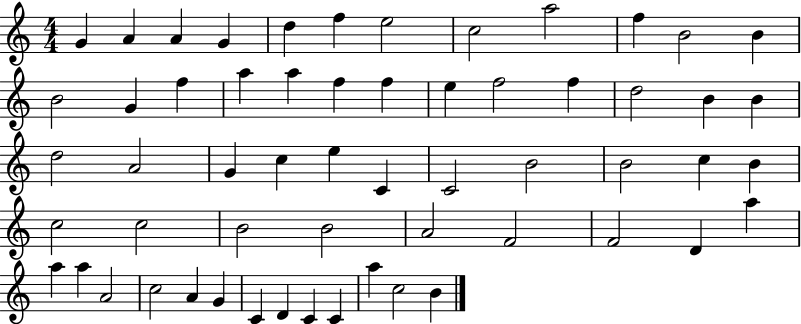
G4/q A4/q A4/q G4/q D5/q F5/q E5/h C5/h A5/h F5/q B4/h B4/q B4/h G4/q F5/q A5/q A5/q F5/q F5/q E5/q F5/h F5/q D5/h B4/q B4/q D5/h A4/h G4/q C5/q E5/q C4/q C4/h B4/h B4/h C5/q B4/q C5/h C5/h B4/h B4/h A4/h F4/h F4/h D4/q A5/q A5/q A5/q A4/h C5/h A4/q G4/q C4/q D4/q C4/q C4/q A5/q C5/h B4/q